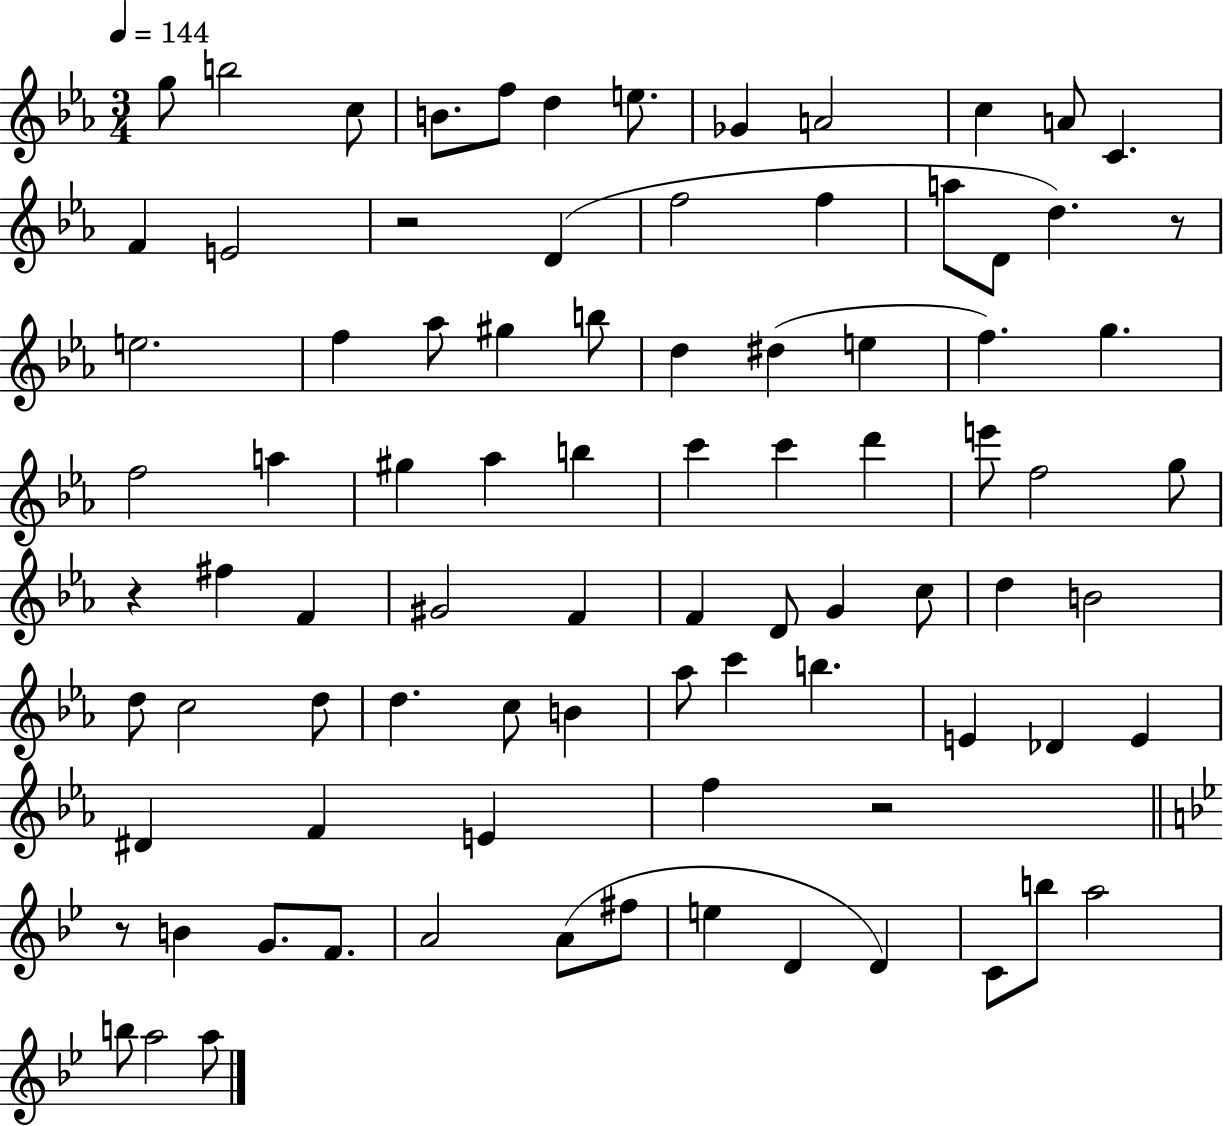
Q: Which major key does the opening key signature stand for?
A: Eb major